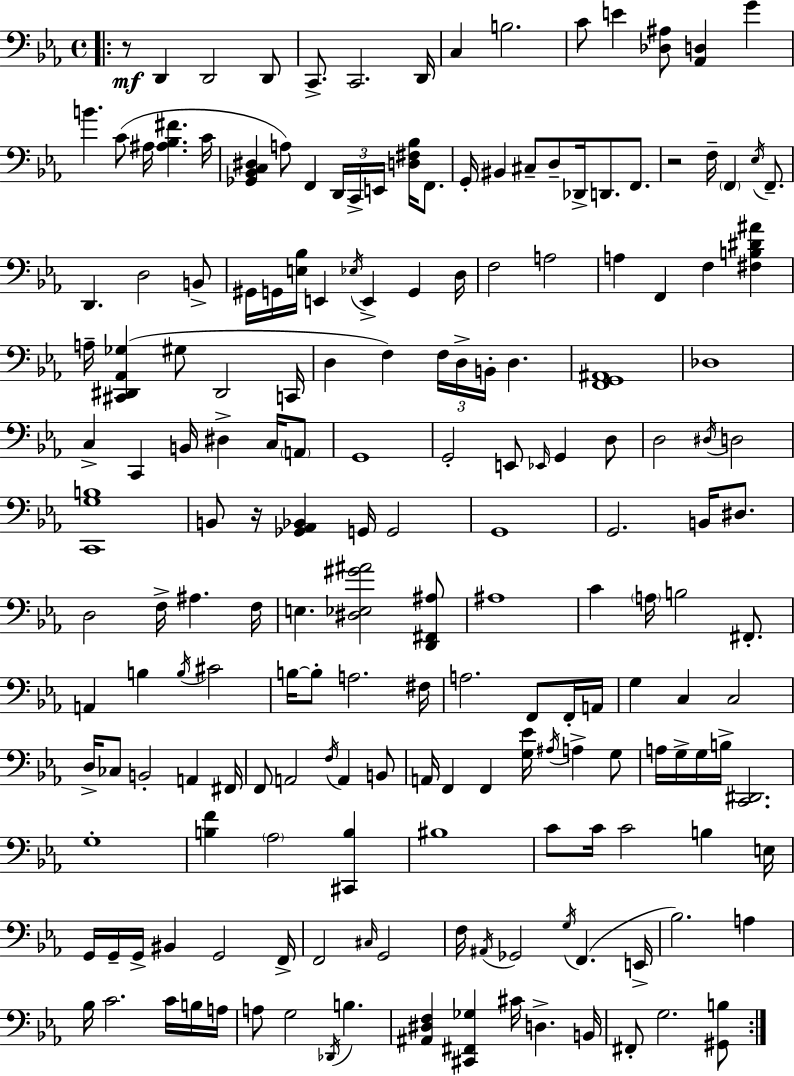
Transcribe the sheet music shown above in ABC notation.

X:1
T:
M:C
L:1/8
K:Eb clef=bass
|: !mf!z D,,2 D,,4 D,, | !accent!C,,3/2 C,,6 D,,/2 | C,2 =B,6 | C =E2 [_D,^A,] [_A,,=D,]2 G2 |
=B3 (C ^A,/2 [^A,_B,^F]3 C/2 | [_G,,B,,C,^D,]2 =A,) F,,2 (3=D,,/2 !accent!C,,/2 =E,,/2 [=D,^F,B,]/2 =F,,3/2 | .G,,/2 ^B,,2 !tenuto!^C, !tenuto!D, !accent!_D,,/2 =D,,3/2 F,,3/2 | z4 !tenuto!F,/2 F,,2 {/E,/2} !tenuto!F,,3/2 |
D,,3 D,4 !accent!=B,, | ^G,,/2 =G,,/2 [=E,B,]/2 =E,,2 {/_E,/2} !accent!=E,,2 =G,,2 D,/2 | F,4 =A,4 | =A,2 F,,2 F,2 [^F,=B,^D^A]2 |
!tenuto!=A,/2 ([^C,,^D,,_A,,_G,]2 ^G, ^D,,4 =C,,/2 | D,2 F,2) (3F,/2 !accent!D,/2 .=B,,/2 D,3 | [F,,G,,^A,,]8 | _D,8 |
!accent!C,2 C,,2 =B,,/2 !accent!^D,2 C,/2 =A,, | G,,8 | .G,,4 =E,, {_E,,/2} G,,2 D, | D,4 {/^D,/2} =D,4 |
[C,,G,=B,]8 | =B,, z/2 [_G,,A,,_B,,]2 =G,,/2 =G,,4 | G,,8 | G,,6 =B,,/2 ^D,3/2 |
D,4 !accent!F,/2 ^A,3 F,/2 | =E,3 [^D,_E,^G^A]4 [=D,,^F,,^A,] | ^A,8 | C2 =A,/2 =B,4 .^F,,3/2 |
=A,,2 =B,2 {/=B,/2} ^C4 | =B,/2- .=B, =A,6 ^F,/2 | =A,6 F,, .F,,/2 =A,,/2 | G,2 C,2 C,4 |
!accent!D,/2 _C, .=B,,4 =A,,2 ^F,,/2 | F,, =A,,4 {/F,/2} =A,,2 =B,, | =A,,/2 F,,2 F,,2 [G,E]/2 {/^A,/2} !accent!=A,2 G, | =A,/2 !accent!G,/2 G,/2 !accent!=B,/2 [C,,^D,,]6 |
.G,8 | [=B,F]2 A,4 [^C,,=B,]2 | ^B,8 | C C/2 C4 =B,2 =E,/2 |
G,,/2 !tenuto!G,,/2 !accent!G,,/2 ^B,,2 G,,4 !accent!F,,/2 | F,,4 {^C,/2} G,,4 | F,/2 {/^A,,/2} _G,,4 {/=G,/2} (F,,3 !accent!=E,,/2 | B,6) =A,2 |
B,/2 C6 C/2 =B,/2 =A,/2 | =A, G,4 {/_D,,/2} =B,3 | [^A,,^D,F,]2 [^C,,^F,,_G,]2 ^C/2 !accent!=D,3 =B,,/2 | .^F,, G,6 [^G,,=B,] :|